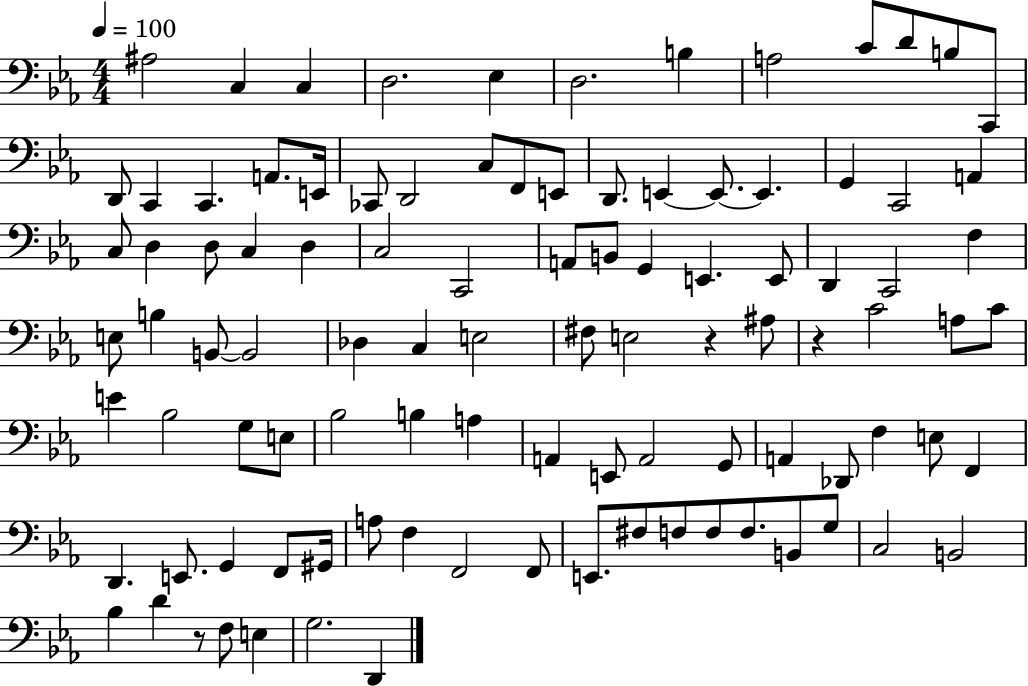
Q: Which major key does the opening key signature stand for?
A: Eb major